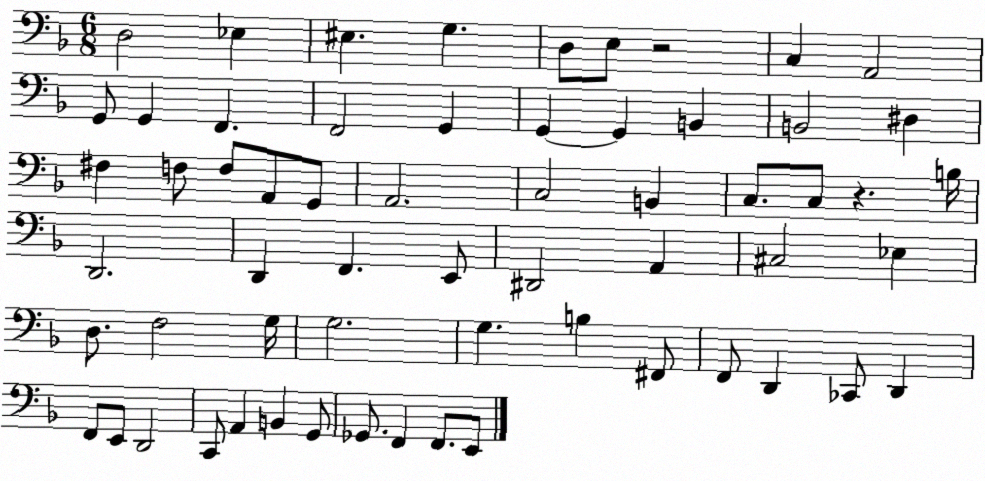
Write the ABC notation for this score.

X:1
T:
M:6/8
L:1/8
K:F clef=bass
D,4 _E,2 | ^E,3 G,3 | D, E, z4 | C,2 A,,4 |
G,, G,,2 F,,3 | F,,4 G,,2 | G,,2- G,,2 =B,,2 | =B,,4 ^D,2 |
^F,2 =F, =F, A,, G,, | A,,6 | C,4 =B,,2 | C,3/2 C, z3 =B,/2 |
D,,6 | D,,2 F,,3 E,, | ^D,,4 A,,2 | ^C,4 _E,2 |
D,3/2 F,4 G,/2 | G,6 | G,3 =B,2 ^F,, | F,, D,,2 _C,, D,,2 |
F,, E,, D,,4 | C,, A,,2 =B,,2 G,, | _G,,3/2 F,,2 F,,3/2 E,, |]